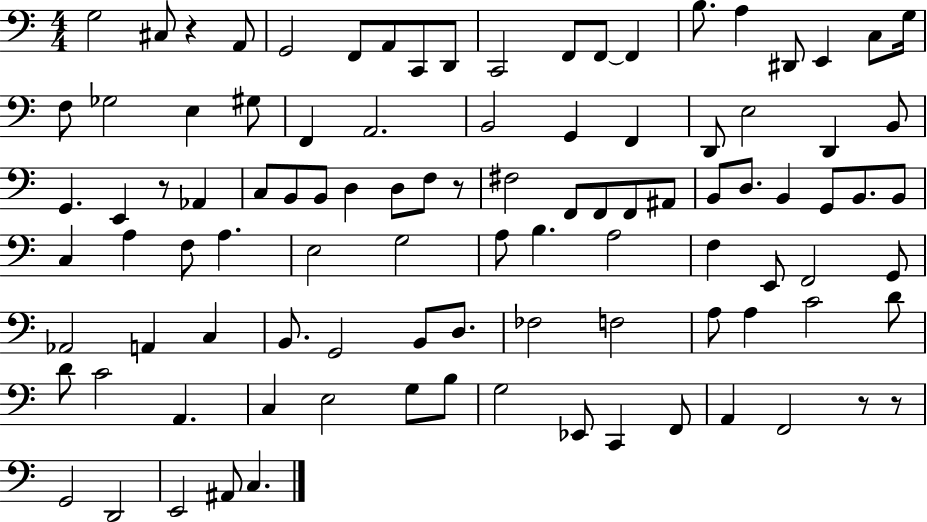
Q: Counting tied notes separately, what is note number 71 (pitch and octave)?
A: D3